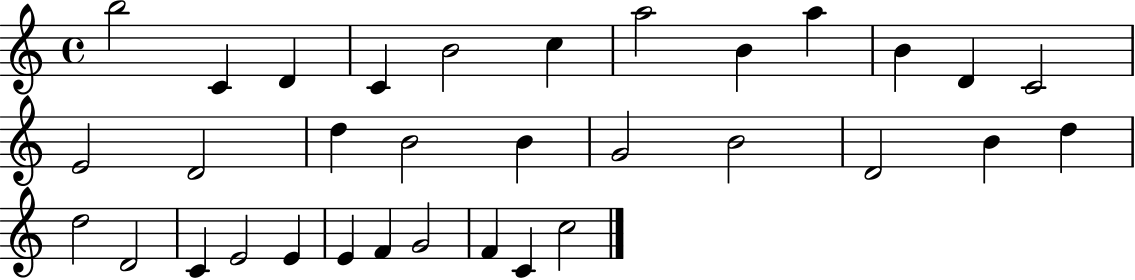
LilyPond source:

{
  \clef treble
  \time 4/4
  \defaultTimeSignature
  \key c \major
  b''2 c'4 d'4 | c'4 b'2 c''4 | a''2 b'4 a''4 | b'4 d'4 c'2 | \break e'2 d'2 | d''4 b'2 b'4 | g'2 b'2 | d'2 b'4 d''4 | \break d''2 d'2 | c'4 e'2 e'4 | e'4 f'4 g'2 | f'4 c'4 c''2 | \break \bar "|."
}